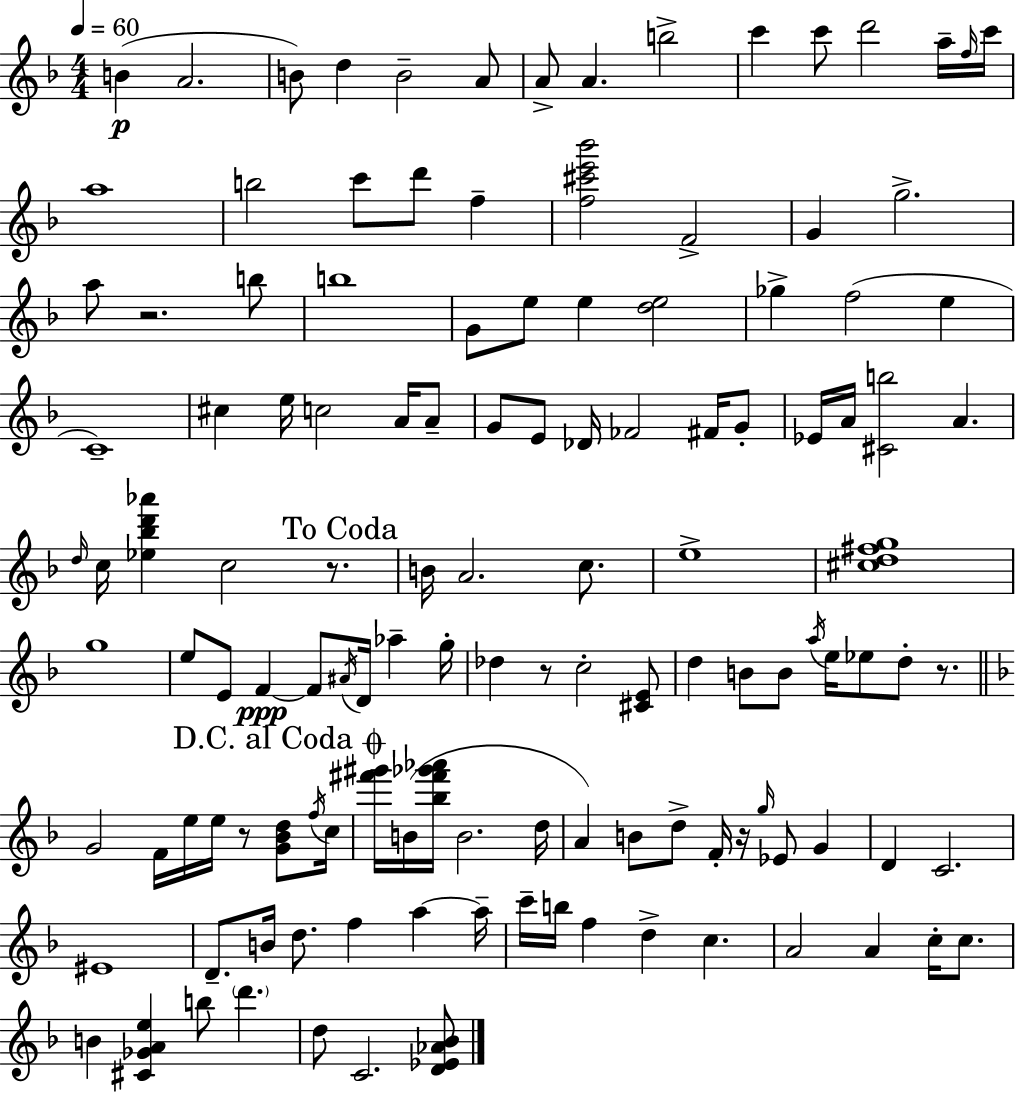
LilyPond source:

{
  \clef treble
  \numericTimeSignature
  \time 4/4
  \key f \major
  \tempo 4 = 60
  b'4(\p a'2. | b'8) d''4 b'2-- a'8 | a'8-> a'4. b''2-> | c'''4 c'''8 d'''2 a''16-- \grace { f''16 } c'''16 | \break a''1 | b''2 c'''8 d'''8 f''4-- | <f'' cis''' e''' bes'''>2 f'2-> | g'4 g''2.-> | \break a''8 r2. b''8 | b''1 | g'8 e''8 e''4 <d'' e''>2 | ges''4-> f''2( e''4 | \break c'1--) | cis''4 e''16 c''2 a'16 a'8-- | g'8 e'8 des'16 fes'2 fis'16 g'8-. | ees'16 a'16 <cis' b''>2 a'4. | \break \grace { d''16 } c''16 <ees'' bes'' d''' aes'''>4 c''2 r8. | \once \override Score.RehearsalMark.break-visibility = #begin-of-line-invisible \once \override Score.RehearsalMark.self-alignment-X = #RIGHT \mark "To Coda" b'16 a'2. c''8. | e''1-> | <cis'' d'' fis'' g''>1 | \break g''1 | e''8 e'8 f'4~\ppp f'8 \acciaccatura { ais'16 } d'16 aes''4-- g''16-. | des''4 r8 c''2-. <cis' e'>8 | d''4 b'8 b'8 \acciaccatura { a''16 } e''16 ees''8 d''8-. r8. | \break \bar "||" \break \key d \minor g'2 f'16 e''16 e''16 r8 <g' bes' d''>8 \acciaccatura { f''16 } c''16 | \once \override Score.RehearsalMark.break-visibility = #begin-of-line-invisible \once \override Score.RehearsalMark.self-alignment-X = #RIGHT \mark "D.C. al Coda" <>^\markup { \musicglyph "scripts.coda" } <fis''' gis'''>16 b'16( <bes'' fis''' ges''' aes'''>16 b'2. d''16 | a'4) b'8 d''8-> f'16-. r16 \grace { g''16 } ees'8 g'4 | d'4 c'2. | \break eis'1 | d'8.-- b'16 d''8. f''4 a''4~ a''16-- | c'''16-- b''16 f''4 d''4-> c''4. | a'2 a'4 c''16-. c''8. | \break b'4 <cis' ges' a' e''>4 b''8 \parenthesize d'''4. | d''8 c'2. <d' ees' aes' bes'>8 | \bar "|."
}